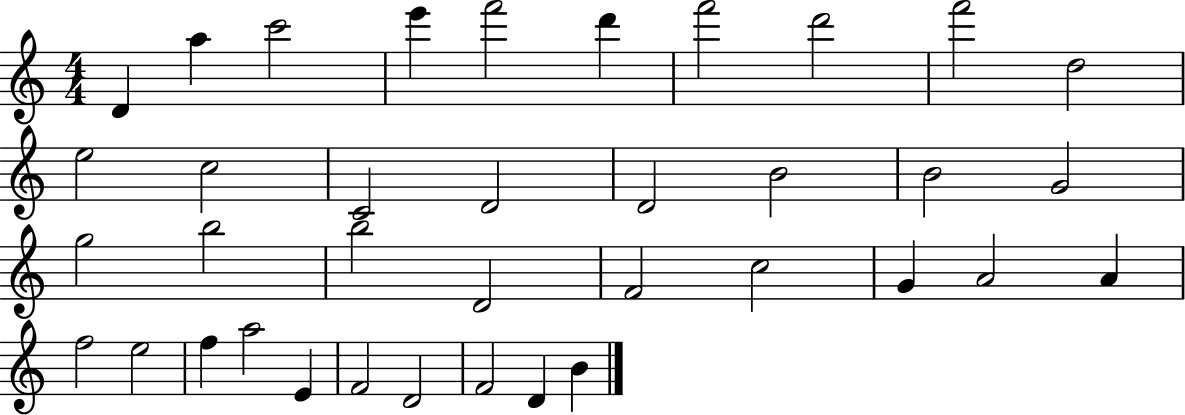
X:1
T:
M:4/4
L:1/8
K:C
D2 a2 c'4 | e'2 f'4 d'2 | f'4 d'4 | f'4 d4 |
e4 c4 | C4 D4 | D4 B4 | B4 G4 |
g4 b4 | b4 D4 | F4 c4 | G2 A4 A2 |
f4 e4 | f2 a4 E2 | F4 D4 | F4 D2 B2 |]